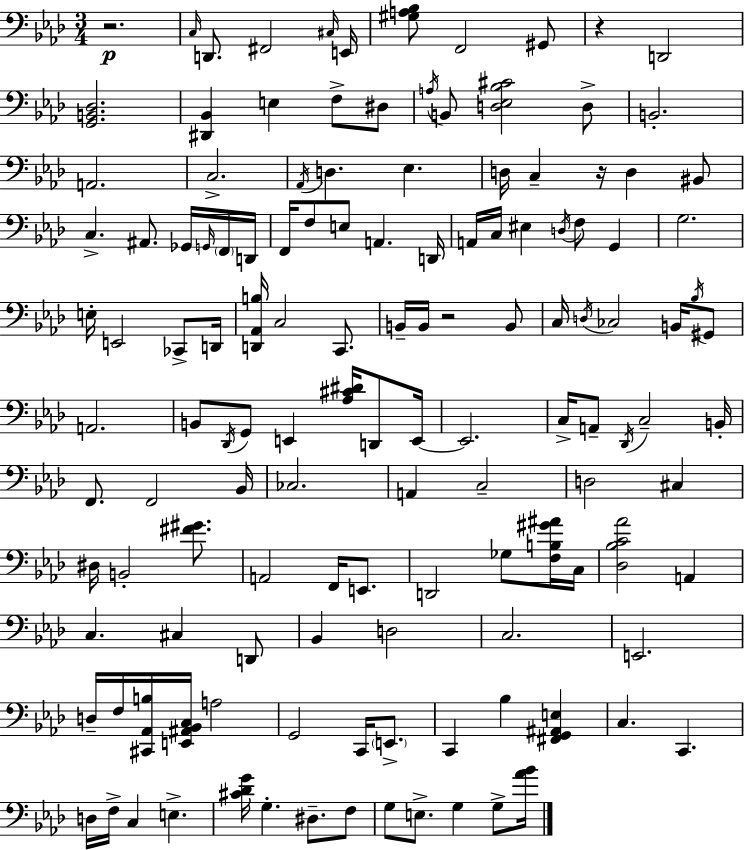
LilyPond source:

{
  \clef bass
  \numericTimeSignature
  \time 3/4
  \key f \minor
  r2.\p | \grace { c16 } d,8. fis,2 \grace { cis16 } e,16 | <gis a bes>8 f,2 gis,8 | r4 d,2 | \break <g, b, des>2. | <dis, bes,>4 e4 f8-> dis8 | \acciaccatura { a16 } b,8 <d ees bes cis'>2 d8-> | b,2.-. | \break a,2. | c2.-> | \acciaccatura { aes,16 } d4. ees4. | d16 c4-- r16 d4 bis,8 | \break c4.-> ais,8. ges,16 \grace { g,16 } \parenthesize f,16 d,16 | f,16 f8 e8 a,4. d,16 | a,16 c16 eis4 \acciaccatura { d16 } f8 g,4 | g2. | \break e16-. e,2 ces,8-> d,16 | <d, aes, b>16 c2 c,8. | b,16-- b,16 r2 b,8 | c16 \acciaccatura { d16 } ces2 b,16 \acciaccatura { bes16 } gis,8 | \break a,2. | b,8 \acciaccatura { des,16 } g,8 e,4 <aes cis' dis'>16 d,8 e,16~ | e,2. | c16-> a,8-- \acciaccatura { des,16 } c2-- b,16-. | \break f,8. f,2 bes,16 | ces2. | a,4 c2-- | d2 cis4 | \break dis16 b,2-. <fis' gis'>8. | a,2 f,16 e,8. | d,2 ges8 <f b gis' ais'>16 c16 | <des bes c' aes'>2 a,4 | \break c4. cis4 d,8 | bes,4 d2 | c2. | e,2. | \break d16-- f16 <cis, aes, b>16 <e, ais, bes, c>16 a2 | g,2 c,16 \parenthesize e,8.-> | c,4 bes4 <fis, g, ais, e>4 | c4. c,4. | \break d16 f16-> c4 e4.-> | <cis' des' g'>16 g4.-. dis8.-- f8 | g8 e8.-> g4 g8-> <aes' bes'>16 | \bar "|."
}